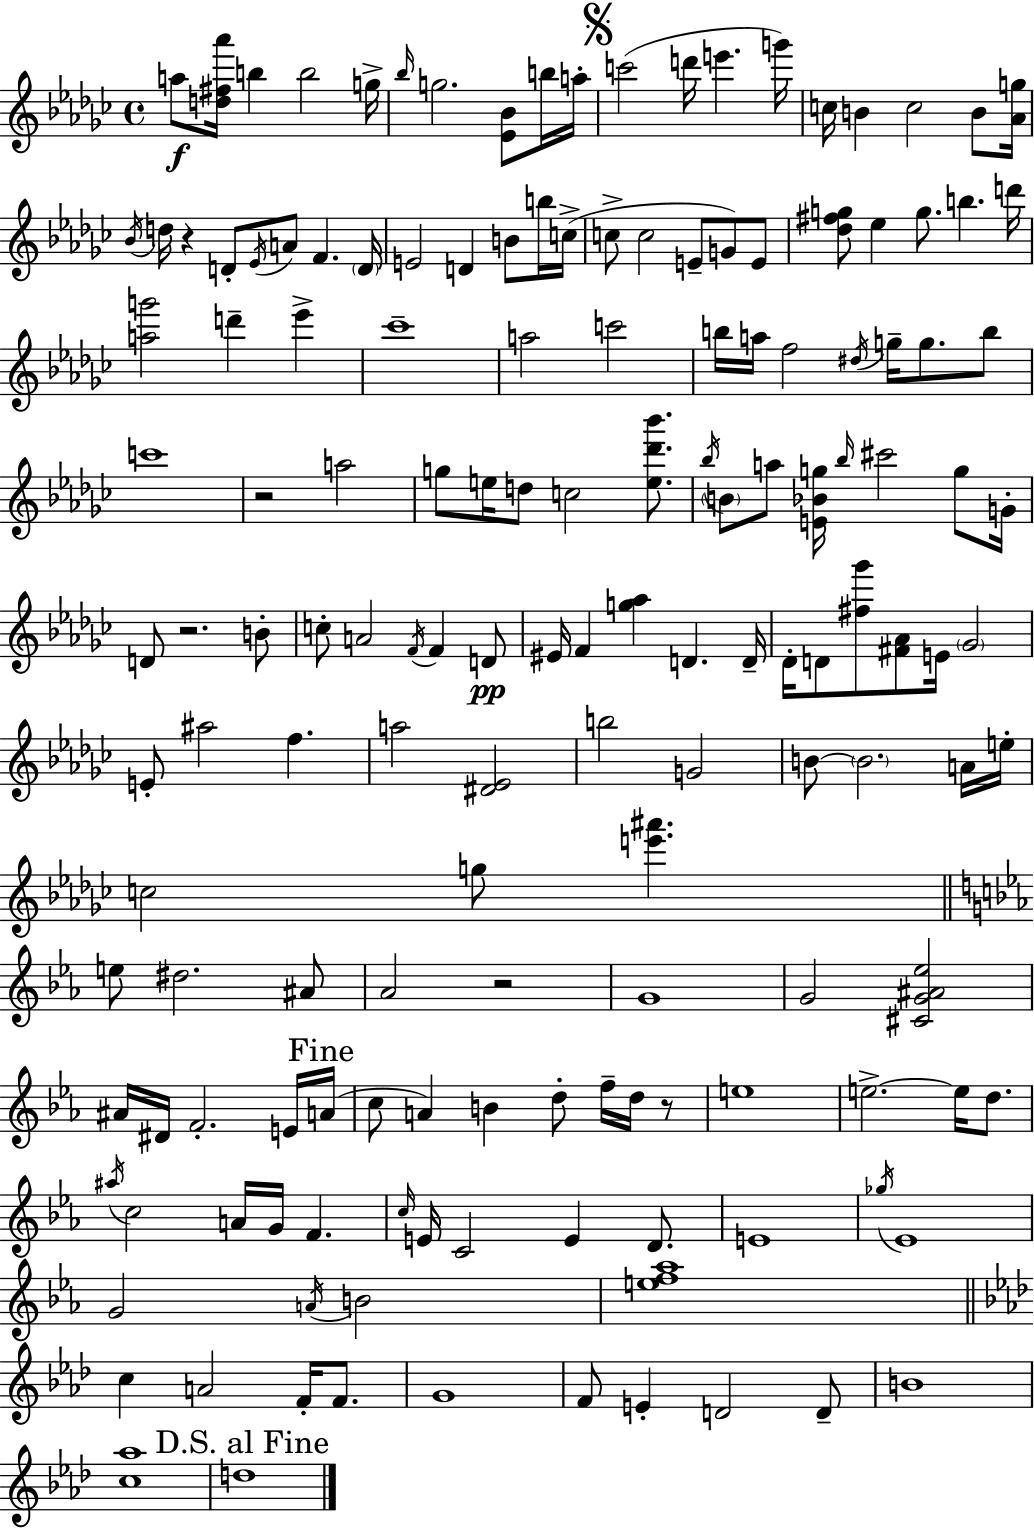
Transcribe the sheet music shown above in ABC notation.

X:1
T:
M:C
L:1/8
K:Ebm
!f!=a [=d^f_a']/2 =b2 =b4 !accent!=g/2 | {b/2} =g6 [EB] =b/2 .=a/2 !segno!| (=c'4 =d'/2 =e'3 =g'/2) | =c/2 =B2 =c4 =B [A=g]/2 |
{/B/2} =d/2 z2 .=D {/E/2} =A F3 =D/2 | =E4 =D2 =B =b/2 (!accent!=c/2 | !accent!=c =c4 !tenuto!=E =G) =E | [d^f=g] e2 =g3/2 =b3 =d'/2 |
[=a=g']4 !tenuto!=d'2 !accent!e'2 | !tenuto!c'8 | =a4 =c'4 | =b/2 =a/2 f4 {/^d/2} !tenuto!=g/2 =g3/2 =b |
=c'8 | z4 =a4 | =g =e/2 =d =c4 [=e_d'b']3/2 | {/b/2} =B =a [=E_B=g]/2 {_b/2} ^c'4 =g .=G/2 |
=D z6 .=B | .=c =A4 {/F/2} F2 !pp!=D | ^E/2 F2 [=ga]2 =D3 !tenuto!=D/2 | .D/2 =D [^fg'] [^FA] =E/2 G4 |
.=E ^a4 f3 | =a4 [^DE]4 | =b4 =G4 | =B- =B6 =A/2 .=e/2 |
=c4 =g [=e'^a']3 ||
K:Cm
=e ^d6 ^A | A4 z4 | G8 | G4 [^CG^Ae]4 |
^A/2 ^D/2 .F6 =E/2 (=A/2 "^Fine"| c =A2) =B2 .d !tenuto!f/2 d/2 z | =e8 | !accent!=e6- =e/2 d3/2 |
{/^a/2} c4 =A/2 G/2 F3 | {c/2} =E/2 C4 =E2 D3/2 | =E8 | {/_g/2} E8 |
G4 {/=A/2} =B4 | [=efa]8 ||
K:Ab
c2 =A4 .F/2 F3/2 | G8 | F .=E2 =D4 !tenuto!=D | =B8 |
[ca]8 | =d8 "^D.S. al Fine"|]